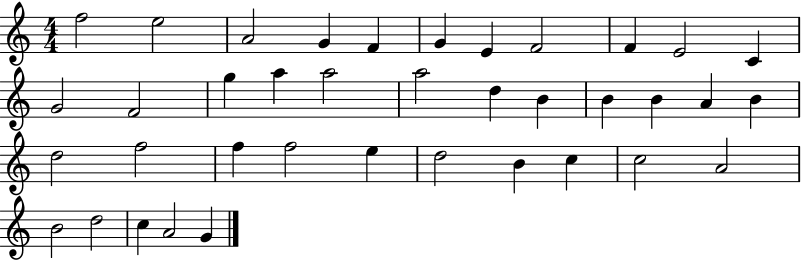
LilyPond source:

{
  \clef treble
  \numericTimeSignature
  \time 4/4
  \key c \major
  f''2 e''2 | a'2 g'4 f'4 | g'4 e'4 f'2 | f'4 e'2 c'4 | \break g'2 f'2 | g''4 a''4 a''2 | a''2 d''4 b'4 | b'4 b'4 a'4 b'4 | \break d''2 f''2 | f''4 f''2 e''4 | d''2 b'4 c''4 | c''2 a'2 | \break b'2 d''2 | c''4 a'2 g'4 | \bar "|."
}